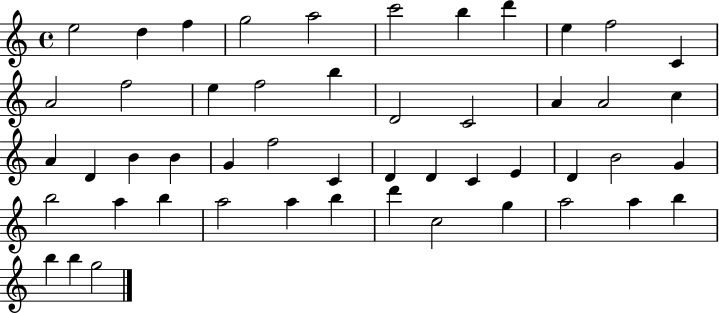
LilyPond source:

{
  \clef treble
  \time 4/4
  \defaultTimeSignature
  \key c \major
  e''2 d''4 f''4 | g''2 a''2 | c'''2 b''4 d'''4 | e''4 f''2 c'4 | \break a'2 f''2 | e''4 f''2 b''4 | d'2 c'2 | a'4 a'2 c''4 | \break a'4 d'4 b'4 b'4 | g'4 f''2 c'4 | d'4 d'4 c'4 e'4 | d'4 b'2 g'4 | \break b''2 a''4 b''4 | a''2 a''4 b''4 | d'''4 c''2 g''4 | a''2 a''4 b''4 | \break b''4 b''4 g''2 | \bar "|."
}